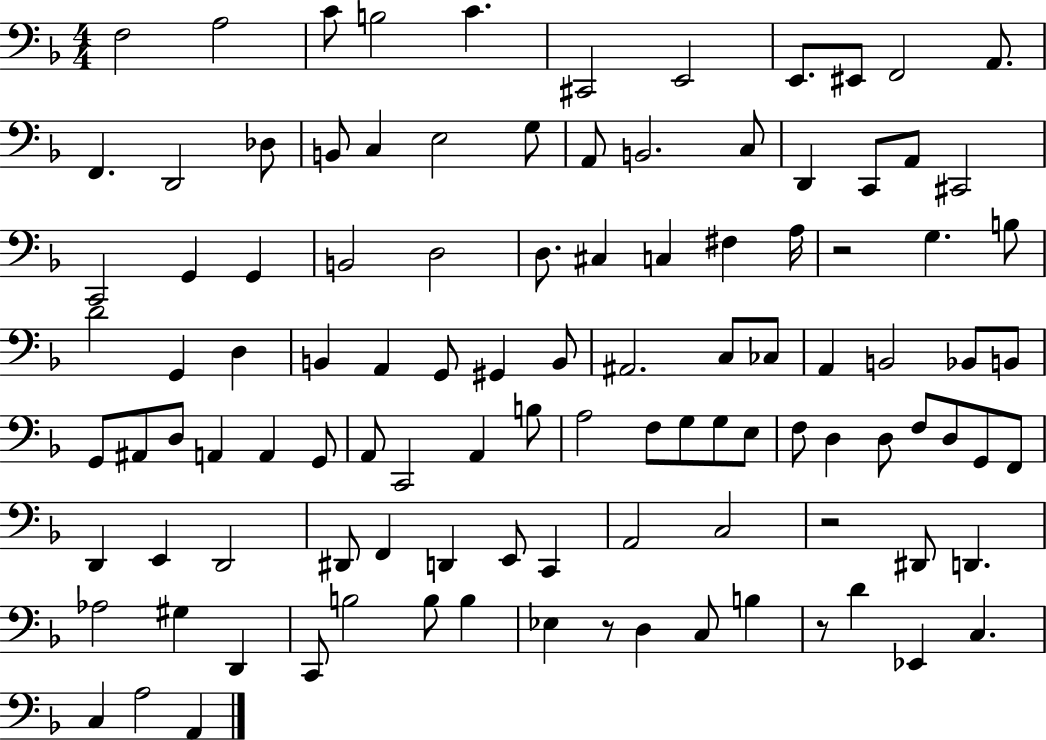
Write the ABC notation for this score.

X:1
T:
M:4/4
L:1/8
K:F clef=bass
F,4 A,4 | C =B,4 C3 | ^C,,4 E,,4 | E,,3/2 ^E,, F,,4 A,,3/2 |
F,,3 D,,4 _D, | =B,, C,2 E,4 G, | A,, =B,,6 C, | D,,2 C,, A,, ^C,,4 |
C,,4 G,,2 G,,2 | =B,,4 D,4 | D,3/2 ^C,2 =C,2 ^F,2 A,/2 | z4 G,3 =B, |
D4 G,,2 D,2 | =B,,2 A,,2 G,, ^G,,2 =B,, | ^A,,6 C, _C, | A,,2 =B,,4 _B,, =B,, |
G,, ^A,, D, =A,,2 =A,,2 G,, | A,, C,,4 A,,2 =B, | A,4 F, G, G, E, | F, D,2 D, F, D, G,, F,, |
D,,2 E,,2 D,,4 | ^D,, F,,2 =D,,2 E,, C,,2 | A,,4 C,4 | z4 ^D,, =D,,3 |
_A,4 ^G,2 D,,2 | C,, =B,4 =B, =B,2 | _E,2 z D,2 C, =B,2 | z D2 _E,,2 C,3 |
C,2 A,4 A,,2 |]